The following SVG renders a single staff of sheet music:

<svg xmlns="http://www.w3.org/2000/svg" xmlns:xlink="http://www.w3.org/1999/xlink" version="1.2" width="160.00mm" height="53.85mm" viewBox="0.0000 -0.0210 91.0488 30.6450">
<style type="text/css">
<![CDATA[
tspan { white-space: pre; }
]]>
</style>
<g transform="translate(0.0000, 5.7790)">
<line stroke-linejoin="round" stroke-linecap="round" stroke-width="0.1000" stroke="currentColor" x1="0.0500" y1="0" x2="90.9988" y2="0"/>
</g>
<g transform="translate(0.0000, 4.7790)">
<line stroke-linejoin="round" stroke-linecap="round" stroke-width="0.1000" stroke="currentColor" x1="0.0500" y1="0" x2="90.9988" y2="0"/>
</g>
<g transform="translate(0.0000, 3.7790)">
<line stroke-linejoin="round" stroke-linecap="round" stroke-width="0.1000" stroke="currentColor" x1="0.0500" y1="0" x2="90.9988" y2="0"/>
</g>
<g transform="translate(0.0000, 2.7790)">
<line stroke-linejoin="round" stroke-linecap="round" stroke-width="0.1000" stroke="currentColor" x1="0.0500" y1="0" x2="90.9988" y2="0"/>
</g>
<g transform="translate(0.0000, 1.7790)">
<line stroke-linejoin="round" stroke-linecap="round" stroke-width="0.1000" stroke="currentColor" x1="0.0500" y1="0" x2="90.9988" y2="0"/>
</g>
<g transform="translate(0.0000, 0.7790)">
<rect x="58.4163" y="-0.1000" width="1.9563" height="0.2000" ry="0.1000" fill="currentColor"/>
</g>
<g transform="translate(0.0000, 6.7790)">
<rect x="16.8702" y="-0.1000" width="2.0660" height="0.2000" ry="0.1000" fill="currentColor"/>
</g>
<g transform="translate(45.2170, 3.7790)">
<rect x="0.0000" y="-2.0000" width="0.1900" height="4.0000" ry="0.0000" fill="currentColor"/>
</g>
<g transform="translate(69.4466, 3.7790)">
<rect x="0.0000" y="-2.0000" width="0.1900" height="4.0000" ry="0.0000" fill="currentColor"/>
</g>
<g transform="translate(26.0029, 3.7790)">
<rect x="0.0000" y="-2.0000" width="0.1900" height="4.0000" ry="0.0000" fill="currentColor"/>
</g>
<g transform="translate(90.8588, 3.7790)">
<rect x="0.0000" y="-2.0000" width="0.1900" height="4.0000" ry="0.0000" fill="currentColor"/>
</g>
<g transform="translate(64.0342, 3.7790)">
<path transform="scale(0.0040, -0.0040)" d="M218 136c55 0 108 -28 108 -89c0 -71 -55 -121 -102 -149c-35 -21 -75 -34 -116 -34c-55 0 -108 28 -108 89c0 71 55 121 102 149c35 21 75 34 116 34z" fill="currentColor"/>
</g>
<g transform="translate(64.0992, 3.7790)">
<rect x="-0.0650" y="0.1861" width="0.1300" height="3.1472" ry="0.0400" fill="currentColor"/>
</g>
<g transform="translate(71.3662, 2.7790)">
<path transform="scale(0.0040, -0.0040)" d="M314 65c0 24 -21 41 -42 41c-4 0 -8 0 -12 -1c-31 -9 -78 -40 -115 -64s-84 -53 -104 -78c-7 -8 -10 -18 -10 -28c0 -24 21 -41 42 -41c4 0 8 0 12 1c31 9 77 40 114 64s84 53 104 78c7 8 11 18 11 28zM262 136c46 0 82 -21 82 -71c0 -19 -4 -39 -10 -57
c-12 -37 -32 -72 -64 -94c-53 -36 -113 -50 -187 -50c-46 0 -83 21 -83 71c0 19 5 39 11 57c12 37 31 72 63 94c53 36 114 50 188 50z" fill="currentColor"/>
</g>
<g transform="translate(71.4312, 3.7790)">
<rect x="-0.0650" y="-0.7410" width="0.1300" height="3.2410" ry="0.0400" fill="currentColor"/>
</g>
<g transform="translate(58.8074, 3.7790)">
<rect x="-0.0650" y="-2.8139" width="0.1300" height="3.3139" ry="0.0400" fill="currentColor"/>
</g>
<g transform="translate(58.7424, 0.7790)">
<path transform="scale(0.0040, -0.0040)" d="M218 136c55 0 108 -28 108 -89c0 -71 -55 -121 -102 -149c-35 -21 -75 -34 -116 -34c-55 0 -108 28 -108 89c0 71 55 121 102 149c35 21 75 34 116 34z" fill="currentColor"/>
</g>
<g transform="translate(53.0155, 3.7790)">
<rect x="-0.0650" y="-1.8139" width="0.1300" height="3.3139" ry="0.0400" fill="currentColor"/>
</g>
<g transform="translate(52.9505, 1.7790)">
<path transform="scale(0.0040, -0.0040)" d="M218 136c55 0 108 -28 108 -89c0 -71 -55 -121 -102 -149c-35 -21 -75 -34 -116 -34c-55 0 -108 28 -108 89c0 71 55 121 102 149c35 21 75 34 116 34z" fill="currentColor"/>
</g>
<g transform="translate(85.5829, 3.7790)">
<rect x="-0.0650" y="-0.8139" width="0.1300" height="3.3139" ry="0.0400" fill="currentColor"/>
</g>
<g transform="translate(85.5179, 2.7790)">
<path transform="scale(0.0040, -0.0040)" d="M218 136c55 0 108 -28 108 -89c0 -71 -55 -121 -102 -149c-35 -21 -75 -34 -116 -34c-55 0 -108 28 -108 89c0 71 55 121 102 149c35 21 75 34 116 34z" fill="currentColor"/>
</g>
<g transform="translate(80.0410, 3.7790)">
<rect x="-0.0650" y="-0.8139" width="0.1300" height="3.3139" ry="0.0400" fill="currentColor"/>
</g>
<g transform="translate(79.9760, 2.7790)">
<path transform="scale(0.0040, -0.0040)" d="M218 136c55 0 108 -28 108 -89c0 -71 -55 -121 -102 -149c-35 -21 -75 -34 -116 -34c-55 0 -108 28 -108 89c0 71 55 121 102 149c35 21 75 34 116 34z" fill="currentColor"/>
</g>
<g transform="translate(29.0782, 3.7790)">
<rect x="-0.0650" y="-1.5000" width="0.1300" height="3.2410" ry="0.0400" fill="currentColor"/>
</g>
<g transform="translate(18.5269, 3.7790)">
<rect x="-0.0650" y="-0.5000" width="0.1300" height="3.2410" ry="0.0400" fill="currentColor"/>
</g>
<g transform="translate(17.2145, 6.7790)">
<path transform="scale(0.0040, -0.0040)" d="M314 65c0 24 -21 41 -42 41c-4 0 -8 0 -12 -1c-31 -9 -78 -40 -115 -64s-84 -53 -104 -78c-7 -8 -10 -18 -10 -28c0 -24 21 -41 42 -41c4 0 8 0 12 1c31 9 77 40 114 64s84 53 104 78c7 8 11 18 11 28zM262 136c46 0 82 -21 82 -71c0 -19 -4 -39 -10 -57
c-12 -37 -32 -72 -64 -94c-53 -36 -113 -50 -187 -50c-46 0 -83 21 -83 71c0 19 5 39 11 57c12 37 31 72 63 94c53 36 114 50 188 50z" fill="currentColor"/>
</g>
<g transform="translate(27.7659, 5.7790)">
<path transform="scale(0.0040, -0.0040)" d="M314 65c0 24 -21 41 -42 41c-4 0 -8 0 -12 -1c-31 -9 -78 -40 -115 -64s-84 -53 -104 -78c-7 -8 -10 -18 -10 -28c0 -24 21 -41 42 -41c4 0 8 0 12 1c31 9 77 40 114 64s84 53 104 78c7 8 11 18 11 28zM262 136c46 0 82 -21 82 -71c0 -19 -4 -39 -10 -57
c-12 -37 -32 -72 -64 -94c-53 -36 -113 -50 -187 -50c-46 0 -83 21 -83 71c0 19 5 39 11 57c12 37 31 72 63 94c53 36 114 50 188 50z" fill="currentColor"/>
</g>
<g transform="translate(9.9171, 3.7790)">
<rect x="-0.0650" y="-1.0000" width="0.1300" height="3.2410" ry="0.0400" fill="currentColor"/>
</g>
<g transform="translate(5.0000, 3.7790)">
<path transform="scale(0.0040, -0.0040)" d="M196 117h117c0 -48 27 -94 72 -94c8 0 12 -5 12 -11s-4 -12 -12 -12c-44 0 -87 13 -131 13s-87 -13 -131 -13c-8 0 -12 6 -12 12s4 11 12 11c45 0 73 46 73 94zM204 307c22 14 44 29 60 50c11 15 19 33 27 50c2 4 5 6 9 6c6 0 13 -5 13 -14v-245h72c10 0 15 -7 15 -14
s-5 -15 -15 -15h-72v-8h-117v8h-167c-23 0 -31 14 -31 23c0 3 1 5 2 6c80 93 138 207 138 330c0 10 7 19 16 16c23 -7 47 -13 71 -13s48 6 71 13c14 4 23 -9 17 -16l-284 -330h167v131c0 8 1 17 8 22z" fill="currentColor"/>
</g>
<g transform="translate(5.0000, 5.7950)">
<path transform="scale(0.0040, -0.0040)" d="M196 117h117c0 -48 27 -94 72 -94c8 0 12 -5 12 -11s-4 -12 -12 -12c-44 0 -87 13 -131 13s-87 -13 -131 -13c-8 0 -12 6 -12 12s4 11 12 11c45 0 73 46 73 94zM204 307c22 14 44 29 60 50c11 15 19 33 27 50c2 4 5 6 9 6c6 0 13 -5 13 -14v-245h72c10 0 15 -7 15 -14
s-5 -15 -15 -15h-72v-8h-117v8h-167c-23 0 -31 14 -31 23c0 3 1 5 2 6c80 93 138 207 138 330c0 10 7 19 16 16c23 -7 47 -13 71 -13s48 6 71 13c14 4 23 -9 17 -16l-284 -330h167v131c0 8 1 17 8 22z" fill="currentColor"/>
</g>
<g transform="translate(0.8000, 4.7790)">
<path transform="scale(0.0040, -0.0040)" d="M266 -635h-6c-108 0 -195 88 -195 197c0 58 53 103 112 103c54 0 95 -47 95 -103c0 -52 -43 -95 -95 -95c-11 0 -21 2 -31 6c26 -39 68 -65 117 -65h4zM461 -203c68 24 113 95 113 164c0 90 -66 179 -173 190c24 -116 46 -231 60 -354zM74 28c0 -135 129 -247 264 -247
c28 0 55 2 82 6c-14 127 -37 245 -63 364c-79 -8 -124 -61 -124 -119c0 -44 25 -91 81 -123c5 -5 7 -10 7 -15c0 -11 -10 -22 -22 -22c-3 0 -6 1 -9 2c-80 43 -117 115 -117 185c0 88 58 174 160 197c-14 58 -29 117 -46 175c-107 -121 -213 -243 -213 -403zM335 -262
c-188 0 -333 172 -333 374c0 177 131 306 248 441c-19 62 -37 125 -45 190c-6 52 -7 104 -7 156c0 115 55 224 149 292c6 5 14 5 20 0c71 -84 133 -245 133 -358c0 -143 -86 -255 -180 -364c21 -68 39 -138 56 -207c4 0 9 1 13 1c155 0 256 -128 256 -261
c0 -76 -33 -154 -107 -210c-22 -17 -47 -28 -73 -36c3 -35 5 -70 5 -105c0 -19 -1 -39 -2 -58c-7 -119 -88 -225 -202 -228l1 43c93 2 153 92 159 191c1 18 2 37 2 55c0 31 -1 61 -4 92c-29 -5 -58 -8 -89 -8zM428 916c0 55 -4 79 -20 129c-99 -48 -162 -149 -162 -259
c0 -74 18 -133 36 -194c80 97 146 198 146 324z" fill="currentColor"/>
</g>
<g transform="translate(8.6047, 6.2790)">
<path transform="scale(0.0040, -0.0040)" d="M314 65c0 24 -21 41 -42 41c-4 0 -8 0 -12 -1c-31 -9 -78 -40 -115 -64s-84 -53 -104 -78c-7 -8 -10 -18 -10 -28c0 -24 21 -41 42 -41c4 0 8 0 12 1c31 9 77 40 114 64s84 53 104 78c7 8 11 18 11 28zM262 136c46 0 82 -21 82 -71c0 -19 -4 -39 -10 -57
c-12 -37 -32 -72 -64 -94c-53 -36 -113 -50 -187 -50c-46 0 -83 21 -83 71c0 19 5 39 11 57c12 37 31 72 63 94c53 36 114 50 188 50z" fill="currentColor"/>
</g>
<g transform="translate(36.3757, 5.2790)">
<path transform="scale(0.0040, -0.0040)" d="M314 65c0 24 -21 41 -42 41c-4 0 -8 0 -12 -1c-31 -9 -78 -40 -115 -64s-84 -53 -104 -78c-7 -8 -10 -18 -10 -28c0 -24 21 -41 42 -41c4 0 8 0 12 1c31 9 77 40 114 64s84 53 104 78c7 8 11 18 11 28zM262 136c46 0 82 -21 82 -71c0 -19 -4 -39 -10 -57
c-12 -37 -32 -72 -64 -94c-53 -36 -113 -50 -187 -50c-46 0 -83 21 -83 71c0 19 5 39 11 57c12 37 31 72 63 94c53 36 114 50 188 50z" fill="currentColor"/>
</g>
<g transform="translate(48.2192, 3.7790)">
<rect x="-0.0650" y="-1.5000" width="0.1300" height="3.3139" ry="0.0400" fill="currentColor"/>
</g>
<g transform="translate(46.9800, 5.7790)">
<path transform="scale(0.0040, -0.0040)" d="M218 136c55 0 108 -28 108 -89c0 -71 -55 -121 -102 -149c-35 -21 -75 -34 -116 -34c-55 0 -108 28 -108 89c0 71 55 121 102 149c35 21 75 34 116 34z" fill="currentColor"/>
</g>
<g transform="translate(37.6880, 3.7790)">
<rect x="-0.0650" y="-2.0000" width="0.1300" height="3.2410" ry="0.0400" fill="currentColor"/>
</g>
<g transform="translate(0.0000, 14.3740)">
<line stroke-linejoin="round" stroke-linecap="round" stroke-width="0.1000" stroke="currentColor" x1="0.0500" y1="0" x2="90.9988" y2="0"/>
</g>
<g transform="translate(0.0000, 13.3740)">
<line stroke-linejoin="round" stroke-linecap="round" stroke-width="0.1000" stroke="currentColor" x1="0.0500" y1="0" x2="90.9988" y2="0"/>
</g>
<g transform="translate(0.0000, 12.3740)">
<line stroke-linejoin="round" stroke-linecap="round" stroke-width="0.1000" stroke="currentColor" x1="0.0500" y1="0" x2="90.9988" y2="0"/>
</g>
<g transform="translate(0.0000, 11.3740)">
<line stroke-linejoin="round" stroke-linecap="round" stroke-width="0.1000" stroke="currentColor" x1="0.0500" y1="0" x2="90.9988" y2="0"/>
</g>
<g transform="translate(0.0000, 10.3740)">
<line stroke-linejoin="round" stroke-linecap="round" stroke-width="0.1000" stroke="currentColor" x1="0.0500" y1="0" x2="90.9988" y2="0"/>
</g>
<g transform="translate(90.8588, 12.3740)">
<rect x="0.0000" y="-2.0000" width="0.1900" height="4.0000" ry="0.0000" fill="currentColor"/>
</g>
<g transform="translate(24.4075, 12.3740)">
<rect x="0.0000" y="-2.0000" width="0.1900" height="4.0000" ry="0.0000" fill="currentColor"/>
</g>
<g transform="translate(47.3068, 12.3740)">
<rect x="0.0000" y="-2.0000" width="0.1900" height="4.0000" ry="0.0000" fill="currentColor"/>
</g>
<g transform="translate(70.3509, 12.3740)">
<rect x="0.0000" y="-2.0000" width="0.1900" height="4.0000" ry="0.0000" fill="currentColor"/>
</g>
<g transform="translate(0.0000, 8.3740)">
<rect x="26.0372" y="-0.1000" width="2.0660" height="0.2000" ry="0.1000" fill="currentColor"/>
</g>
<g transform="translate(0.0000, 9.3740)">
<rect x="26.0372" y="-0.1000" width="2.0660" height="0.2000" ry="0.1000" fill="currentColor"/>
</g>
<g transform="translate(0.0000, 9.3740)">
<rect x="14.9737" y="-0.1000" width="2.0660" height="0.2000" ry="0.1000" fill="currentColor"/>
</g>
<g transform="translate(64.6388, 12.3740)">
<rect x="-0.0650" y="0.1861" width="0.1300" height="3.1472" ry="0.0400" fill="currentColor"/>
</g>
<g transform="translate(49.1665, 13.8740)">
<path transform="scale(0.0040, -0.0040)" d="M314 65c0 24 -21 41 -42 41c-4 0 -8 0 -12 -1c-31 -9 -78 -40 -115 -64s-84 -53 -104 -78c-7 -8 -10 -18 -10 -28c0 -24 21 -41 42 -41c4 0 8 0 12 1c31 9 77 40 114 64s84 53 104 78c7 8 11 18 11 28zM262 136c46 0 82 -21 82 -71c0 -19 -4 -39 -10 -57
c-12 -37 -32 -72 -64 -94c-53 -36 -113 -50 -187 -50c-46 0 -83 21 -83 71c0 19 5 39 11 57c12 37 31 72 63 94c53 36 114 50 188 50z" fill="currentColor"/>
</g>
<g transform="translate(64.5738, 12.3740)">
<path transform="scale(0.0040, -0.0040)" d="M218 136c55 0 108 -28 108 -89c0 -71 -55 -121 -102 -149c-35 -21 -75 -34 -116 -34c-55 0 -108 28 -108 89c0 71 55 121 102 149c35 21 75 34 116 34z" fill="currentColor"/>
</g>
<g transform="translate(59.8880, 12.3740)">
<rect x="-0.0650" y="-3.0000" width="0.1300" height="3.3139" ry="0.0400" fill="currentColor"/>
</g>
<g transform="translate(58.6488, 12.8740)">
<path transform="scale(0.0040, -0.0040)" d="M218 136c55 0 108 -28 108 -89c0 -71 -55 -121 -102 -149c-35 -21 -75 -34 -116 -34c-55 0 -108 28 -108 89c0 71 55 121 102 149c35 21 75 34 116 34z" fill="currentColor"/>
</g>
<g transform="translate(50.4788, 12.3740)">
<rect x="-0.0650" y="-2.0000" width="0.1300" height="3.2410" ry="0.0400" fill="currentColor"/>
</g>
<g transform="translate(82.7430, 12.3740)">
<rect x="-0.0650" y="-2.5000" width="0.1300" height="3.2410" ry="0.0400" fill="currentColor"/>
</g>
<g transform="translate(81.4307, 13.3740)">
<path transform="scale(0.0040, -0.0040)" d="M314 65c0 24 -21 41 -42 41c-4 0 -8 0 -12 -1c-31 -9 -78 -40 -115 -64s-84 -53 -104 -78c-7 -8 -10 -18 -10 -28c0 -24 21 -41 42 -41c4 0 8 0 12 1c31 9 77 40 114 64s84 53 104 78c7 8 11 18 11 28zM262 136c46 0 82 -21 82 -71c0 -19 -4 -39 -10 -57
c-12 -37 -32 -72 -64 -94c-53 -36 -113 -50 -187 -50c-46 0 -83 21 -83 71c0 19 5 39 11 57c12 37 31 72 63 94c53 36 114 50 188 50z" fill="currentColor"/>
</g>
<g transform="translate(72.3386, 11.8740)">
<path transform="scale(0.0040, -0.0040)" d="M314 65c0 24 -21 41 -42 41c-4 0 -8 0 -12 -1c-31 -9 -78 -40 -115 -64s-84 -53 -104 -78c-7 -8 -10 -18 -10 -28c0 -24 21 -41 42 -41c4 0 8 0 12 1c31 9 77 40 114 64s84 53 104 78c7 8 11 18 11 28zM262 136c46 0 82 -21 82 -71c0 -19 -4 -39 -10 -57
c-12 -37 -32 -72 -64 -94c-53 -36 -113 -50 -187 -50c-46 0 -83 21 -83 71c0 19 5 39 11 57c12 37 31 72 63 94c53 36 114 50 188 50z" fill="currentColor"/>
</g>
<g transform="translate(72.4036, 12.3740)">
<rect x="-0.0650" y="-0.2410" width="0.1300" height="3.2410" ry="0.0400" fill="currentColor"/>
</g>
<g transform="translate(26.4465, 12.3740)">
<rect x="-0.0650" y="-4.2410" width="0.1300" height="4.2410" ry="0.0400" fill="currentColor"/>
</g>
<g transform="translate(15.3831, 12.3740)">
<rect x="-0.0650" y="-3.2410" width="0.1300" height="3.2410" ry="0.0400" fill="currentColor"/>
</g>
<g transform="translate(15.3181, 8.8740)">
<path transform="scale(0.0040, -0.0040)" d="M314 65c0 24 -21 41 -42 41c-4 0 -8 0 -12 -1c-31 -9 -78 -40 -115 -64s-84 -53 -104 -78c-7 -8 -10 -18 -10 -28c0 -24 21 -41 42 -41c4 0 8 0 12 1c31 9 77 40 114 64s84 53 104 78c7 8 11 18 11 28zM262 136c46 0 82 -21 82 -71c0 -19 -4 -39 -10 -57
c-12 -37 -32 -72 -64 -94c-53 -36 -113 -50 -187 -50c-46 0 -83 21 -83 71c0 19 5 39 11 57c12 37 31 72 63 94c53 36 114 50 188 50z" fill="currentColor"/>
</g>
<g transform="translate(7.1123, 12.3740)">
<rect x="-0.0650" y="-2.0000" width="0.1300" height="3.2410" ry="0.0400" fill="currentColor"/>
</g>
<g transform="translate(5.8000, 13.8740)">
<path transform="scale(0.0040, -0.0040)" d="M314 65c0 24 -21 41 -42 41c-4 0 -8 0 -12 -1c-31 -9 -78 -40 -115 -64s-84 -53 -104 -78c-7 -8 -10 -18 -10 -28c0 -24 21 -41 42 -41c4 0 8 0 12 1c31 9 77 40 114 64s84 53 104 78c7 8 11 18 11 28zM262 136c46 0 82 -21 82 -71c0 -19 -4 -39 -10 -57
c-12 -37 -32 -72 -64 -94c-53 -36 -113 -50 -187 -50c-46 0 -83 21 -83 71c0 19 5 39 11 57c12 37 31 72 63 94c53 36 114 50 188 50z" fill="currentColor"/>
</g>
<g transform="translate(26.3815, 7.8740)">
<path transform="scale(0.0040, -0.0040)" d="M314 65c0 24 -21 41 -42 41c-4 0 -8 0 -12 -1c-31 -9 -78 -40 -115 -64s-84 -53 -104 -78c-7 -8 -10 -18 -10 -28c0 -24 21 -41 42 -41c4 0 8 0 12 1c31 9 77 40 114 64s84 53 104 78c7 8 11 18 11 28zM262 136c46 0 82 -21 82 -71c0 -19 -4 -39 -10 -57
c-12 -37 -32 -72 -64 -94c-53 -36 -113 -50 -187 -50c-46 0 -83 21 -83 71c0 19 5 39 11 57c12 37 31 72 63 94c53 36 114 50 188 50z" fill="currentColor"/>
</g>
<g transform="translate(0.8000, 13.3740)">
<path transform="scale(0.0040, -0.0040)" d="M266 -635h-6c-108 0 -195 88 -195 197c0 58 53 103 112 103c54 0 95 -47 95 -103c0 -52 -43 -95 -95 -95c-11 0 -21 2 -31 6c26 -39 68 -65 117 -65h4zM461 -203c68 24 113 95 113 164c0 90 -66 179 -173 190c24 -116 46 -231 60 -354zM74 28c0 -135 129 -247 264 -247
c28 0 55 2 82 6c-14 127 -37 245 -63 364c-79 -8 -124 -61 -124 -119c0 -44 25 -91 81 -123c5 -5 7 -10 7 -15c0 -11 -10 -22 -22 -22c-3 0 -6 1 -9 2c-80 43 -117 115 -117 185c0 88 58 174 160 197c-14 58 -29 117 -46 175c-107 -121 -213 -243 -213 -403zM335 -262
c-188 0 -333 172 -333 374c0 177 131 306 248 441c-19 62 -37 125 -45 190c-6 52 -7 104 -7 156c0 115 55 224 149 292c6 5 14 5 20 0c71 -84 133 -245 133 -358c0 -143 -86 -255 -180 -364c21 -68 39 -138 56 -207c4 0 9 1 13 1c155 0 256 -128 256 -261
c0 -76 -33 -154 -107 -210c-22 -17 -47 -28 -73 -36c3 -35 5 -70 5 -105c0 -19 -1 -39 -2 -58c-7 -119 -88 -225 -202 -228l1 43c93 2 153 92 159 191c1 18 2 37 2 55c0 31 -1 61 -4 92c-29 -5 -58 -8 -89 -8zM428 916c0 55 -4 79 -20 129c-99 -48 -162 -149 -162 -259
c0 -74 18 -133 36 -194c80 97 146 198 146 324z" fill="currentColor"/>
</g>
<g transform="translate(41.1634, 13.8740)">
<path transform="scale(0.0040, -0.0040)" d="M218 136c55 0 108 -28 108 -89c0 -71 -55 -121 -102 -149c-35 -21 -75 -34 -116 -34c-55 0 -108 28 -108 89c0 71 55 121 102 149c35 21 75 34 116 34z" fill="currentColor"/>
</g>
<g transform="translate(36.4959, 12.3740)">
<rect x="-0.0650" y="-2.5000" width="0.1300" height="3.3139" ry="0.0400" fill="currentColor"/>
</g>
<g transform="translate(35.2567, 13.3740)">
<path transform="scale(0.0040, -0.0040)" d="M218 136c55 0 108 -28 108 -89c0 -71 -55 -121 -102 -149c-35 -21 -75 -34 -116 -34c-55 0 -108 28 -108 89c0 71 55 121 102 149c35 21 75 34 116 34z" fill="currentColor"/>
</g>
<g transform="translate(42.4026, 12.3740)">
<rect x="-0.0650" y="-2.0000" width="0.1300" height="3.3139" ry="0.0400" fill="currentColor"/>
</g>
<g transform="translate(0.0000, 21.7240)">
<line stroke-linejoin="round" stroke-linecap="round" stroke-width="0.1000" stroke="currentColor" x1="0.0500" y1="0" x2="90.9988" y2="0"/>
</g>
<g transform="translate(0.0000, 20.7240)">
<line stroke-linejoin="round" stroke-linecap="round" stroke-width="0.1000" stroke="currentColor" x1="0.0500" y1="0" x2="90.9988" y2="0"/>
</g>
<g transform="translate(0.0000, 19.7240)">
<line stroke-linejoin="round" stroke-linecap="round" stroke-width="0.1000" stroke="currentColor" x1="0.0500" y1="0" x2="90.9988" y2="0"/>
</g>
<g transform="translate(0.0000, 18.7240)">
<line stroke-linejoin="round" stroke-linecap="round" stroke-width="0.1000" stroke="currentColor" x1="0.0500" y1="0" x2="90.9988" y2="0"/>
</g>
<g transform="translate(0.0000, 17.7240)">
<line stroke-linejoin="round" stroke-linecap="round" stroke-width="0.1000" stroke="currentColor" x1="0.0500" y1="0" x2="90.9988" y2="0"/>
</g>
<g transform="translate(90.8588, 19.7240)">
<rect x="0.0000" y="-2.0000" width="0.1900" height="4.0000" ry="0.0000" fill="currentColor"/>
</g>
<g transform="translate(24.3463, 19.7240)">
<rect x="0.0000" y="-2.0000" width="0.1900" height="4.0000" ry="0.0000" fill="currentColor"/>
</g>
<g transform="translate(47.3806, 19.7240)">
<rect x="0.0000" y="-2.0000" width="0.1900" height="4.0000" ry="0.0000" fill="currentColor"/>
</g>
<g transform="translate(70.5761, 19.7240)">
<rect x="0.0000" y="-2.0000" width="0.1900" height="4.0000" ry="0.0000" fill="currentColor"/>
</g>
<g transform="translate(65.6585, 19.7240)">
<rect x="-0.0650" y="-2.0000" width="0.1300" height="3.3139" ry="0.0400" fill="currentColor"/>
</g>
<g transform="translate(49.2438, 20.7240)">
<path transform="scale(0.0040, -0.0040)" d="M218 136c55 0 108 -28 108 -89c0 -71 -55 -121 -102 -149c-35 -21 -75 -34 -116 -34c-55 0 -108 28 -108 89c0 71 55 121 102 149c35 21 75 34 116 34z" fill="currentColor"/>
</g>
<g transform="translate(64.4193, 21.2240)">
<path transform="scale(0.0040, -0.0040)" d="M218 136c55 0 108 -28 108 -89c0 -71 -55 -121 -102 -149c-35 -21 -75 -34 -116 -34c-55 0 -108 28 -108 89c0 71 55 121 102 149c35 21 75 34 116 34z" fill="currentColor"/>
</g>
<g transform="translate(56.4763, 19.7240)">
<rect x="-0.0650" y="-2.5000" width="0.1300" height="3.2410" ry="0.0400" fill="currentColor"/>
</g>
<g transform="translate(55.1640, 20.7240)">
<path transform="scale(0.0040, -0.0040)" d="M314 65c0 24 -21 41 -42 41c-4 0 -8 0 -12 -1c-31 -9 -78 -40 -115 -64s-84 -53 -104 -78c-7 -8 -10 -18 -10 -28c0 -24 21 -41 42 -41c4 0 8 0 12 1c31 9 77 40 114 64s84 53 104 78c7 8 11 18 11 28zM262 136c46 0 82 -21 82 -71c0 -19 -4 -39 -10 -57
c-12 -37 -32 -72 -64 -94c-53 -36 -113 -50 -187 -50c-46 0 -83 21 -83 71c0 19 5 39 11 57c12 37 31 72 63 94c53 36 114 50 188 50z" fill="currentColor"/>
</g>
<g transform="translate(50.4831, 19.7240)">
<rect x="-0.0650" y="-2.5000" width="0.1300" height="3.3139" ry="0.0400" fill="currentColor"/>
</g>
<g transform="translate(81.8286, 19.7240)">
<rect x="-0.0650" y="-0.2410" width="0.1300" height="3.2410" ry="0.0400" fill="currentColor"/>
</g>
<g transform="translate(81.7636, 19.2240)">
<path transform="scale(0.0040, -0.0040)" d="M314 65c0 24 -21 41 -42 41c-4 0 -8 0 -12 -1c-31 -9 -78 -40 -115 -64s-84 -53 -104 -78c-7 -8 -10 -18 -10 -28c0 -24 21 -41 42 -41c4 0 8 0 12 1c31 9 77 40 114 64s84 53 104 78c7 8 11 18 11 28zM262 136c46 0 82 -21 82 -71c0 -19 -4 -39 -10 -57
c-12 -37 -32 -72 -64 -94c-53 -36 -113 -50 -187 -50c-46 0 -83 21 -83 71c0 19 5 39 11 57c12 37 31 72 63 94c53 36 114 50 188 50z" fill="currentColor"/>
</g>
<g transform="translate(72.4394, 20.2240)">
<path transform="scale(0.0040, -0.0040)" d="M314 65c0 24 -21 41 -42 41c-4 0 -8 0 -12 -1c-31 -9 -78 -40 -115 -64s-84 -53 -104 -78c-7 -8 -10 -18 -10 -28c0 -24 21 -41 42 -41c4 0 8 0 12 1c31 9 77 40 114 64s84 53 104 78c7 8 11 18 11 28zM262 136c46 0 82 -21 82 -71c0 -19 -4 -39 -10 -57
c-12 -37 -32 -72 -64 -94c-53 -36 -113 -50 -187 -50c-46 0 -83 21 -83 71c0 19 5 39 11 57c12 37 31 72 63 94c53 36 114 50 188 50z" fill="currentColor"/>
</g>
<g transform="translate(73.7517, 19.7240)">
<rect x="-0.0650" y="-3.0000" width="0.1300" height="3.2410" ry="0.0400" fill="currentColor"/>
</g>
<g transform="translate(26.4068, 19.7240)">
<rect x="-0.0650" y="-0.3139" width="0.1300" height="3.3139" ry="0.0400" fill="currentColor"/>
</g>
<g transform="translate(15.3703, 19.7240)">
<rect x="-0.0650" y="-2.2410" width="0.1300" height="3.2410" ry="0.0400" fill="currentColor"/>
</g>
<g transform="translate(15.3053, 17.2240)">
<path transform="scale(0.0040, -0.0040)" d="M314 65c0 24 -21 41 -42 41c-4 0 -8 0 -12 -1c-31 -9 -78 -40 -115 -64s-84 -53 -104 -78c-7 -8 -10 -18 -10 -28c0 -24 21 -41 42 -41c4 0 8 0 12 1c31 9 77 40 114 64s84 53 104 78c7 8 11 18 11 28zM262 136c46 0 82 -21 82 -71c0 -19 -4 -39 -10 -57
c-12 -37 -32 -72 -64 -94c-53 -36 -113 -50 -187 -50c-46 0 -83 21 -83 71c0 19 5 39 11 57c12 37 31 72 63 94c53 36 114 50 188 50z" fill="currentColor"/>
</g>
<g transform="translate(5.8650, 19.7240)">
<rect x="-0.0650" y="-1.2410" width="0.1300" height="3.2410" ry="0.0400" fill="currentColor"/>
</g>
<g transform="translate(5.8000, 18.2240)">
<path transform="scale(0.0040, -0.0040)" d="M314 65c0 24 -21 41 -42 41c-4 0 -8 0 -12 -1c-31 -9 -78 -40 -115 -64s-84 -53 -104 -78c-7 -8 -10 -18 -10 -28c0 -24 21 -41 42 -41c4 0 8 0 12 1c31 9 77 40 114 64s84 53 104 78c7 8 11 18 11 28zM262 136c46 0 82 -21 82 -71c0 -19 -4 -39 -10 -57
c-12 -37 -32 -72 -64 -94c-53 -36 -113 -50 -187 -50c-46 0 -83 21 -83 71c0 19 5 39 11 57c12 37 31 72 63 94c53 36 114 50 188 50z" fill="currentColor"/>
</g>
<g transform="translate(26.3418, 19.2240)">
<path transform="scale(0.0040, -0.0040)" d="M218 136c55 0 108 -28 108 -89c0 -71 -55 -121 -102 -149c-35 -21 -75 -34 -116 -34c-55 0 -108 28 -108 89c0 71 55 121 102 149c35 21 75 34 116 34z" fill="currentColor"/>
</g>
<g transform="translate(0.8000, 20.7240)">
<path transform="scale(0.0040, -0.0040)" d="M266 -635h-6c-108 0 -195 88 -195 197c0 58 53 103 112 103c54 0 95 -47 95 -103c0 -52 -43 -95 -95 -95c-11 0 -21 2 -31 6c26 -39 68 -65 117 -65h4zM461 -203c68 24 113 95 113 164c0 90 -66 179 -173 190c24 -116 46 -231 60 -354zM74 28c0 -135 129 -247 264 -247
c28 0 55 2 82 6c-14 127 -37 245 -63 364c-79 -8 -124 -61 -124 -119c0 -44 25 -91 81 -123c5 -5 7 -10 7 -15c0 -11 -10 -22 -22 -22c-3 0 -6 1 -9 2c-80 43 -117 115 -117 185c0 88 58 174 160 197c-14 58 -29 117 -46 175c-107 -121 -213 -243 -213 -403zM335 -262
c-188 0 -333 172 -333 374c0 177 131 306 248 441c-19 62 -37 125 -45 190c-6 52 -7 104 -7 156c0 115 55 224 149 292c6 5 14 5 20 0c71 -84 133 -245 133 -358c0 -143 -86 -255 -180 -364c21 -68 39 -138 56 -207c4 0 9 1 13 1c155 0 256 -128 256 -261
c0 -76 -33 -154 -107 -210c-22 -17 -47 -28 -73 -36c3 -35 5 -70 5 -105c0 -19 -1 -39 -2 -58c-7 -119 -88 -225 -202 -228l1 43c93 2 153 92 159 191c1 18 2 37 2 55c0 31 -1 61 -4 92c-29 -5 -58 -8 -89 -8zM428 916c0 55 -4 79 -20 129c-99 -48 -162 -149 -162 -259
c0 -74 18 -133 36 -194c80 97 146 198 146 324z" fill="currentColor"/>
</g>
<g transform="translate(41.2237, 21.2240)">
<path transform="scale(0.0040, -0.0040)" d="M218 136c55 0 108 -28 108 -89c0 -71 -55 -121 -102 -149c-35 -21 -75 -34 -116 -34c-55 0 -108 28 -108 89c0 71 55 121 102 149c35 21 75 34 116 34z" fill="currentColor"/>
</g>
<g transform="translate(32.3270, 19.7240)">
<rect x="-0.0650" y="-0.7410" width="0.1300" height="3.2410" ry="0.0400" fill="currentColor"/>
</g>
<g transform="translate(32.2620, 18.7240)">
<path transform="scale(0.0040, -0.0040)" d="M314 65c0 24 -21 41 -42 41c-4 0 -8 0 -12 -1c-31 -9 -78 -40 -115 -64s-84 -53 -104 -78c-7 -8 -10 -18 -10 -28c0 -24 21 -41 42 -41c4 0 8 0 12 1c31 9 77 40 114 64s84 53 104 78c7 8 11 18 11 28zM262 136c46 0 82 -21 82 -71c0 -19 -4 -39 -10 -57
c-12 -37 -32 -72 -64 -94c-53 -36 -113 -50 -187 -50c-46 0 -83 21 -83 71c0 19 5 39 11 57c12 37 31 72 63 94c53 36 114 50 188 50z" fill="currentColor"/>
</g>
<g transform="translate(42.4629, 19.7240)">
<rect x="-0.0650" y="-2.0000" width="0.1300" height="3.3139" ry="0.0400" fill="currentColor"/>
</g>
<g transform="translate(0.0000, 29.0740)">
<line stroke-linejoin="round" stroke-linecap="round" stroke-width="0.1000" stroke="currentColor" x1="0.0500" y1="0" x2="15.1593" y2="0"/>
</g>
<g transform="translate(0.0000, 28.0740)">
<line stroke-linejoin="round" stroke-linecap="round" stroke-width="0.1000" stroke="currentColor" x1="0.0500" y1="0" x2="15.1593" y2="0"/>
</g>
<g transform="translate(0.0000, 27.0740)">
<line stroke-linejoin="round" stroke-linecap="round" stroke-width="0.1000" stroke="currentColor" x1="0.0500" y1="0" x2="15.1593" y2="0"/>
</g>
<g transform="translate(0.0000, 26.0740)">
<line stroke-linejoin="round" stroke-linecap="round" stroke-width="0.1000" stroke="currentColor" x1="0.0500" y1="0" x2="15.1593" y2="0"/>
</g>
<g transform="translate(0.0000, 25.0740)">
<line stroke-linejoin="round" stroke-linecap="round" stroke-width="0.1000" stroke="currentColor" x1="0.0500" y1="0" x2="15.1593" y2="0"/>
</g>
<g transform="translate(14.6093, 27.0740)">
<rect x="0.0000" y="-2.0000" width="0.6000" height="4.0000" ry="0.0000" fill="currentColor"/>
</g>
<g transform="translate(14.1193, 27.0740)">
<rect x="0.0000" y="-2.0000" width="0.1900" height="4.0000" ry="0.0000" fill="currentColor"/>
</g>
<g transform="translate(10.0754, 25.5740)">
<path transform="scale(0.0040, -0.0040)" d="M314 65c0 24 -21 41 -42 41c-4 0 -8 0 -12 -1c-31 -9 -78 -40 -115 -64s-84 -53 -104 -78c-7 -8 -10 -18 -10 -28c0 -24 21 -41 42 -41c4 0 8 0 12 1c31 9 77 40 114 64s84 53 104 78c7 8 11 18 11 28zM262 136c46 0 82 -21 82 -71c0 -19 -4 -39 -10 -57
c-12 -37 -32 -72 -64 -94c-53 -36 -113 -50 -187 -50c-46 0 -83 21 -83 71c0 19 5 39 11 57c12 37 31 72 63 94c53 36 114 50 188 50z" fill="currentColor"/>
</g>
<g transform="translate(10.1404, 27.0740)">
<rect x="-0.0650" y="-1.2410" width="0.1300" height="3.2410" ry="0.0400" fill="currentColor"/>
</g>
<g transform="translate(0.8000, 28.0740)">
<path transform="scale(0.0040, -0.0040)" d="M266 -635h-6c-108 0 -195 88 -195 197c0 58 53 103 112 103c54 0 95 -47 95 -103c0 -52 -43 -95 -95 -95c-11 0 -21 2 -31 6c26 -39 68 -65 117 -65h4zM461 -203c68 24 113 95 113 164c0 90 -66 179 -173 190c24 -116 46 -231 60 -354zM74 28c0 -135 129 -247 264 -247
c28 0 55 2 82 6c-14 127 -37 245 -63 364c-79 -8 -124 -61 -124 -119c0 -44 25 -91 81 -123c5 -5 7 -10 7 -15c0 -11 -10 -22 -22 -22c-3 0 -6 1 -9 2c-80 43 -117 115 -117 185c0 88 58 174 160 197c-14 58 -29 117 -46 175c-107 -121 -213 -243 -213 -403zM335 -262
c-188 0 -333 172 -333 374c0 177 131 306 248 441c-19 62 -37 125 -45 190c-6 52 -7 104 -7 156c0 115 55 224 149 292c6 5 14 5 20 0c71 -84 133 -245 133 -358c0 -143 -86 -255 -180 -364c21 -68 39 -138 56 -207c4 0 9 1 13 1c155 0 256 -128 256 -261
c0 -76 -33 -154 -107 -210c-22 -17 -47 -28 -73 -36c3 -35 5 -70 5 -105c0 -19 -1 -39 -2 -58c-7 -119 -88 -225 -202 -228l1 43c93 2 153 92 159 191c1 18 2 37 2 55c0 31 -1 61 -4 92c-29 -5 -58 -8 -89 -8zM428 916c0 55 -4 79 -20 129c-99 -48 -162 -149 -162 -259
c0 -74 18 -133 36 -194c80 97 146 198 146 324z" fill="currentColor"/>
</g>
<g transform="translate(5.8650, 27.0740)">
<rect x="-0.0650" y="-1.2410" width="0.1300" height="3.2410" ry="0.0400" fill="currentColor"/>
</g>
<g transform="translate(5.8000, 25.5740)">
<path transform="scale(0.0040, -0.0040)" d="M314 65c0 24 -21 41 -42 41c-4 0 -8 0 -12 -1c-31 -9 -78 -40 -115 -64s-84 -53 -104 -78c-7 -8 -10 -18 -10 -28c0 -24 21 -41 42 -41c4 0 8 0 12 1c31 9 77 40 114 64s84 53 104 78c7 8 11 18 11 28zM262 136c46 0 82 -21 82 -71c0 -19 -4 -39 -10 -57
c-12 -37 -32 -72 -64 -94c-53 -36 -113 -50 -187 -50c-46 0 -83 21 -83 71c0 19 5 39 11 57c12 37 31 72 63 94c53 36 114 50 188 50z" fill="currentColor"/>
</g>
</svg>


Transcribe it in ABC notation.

X:1
T:
M:4/4
L:1/8
K:C
D4 C4 | E4 F4 | E2 f2 a2 B2 | d4 d2 d2 |
F4 b4 | d'4 G2 F2 | F4 A2 B2 | c4 G4 |
e4 g4 | c2 d4 F2 | G2 G4 F2 | A4 c4 |
e4 e4 |]